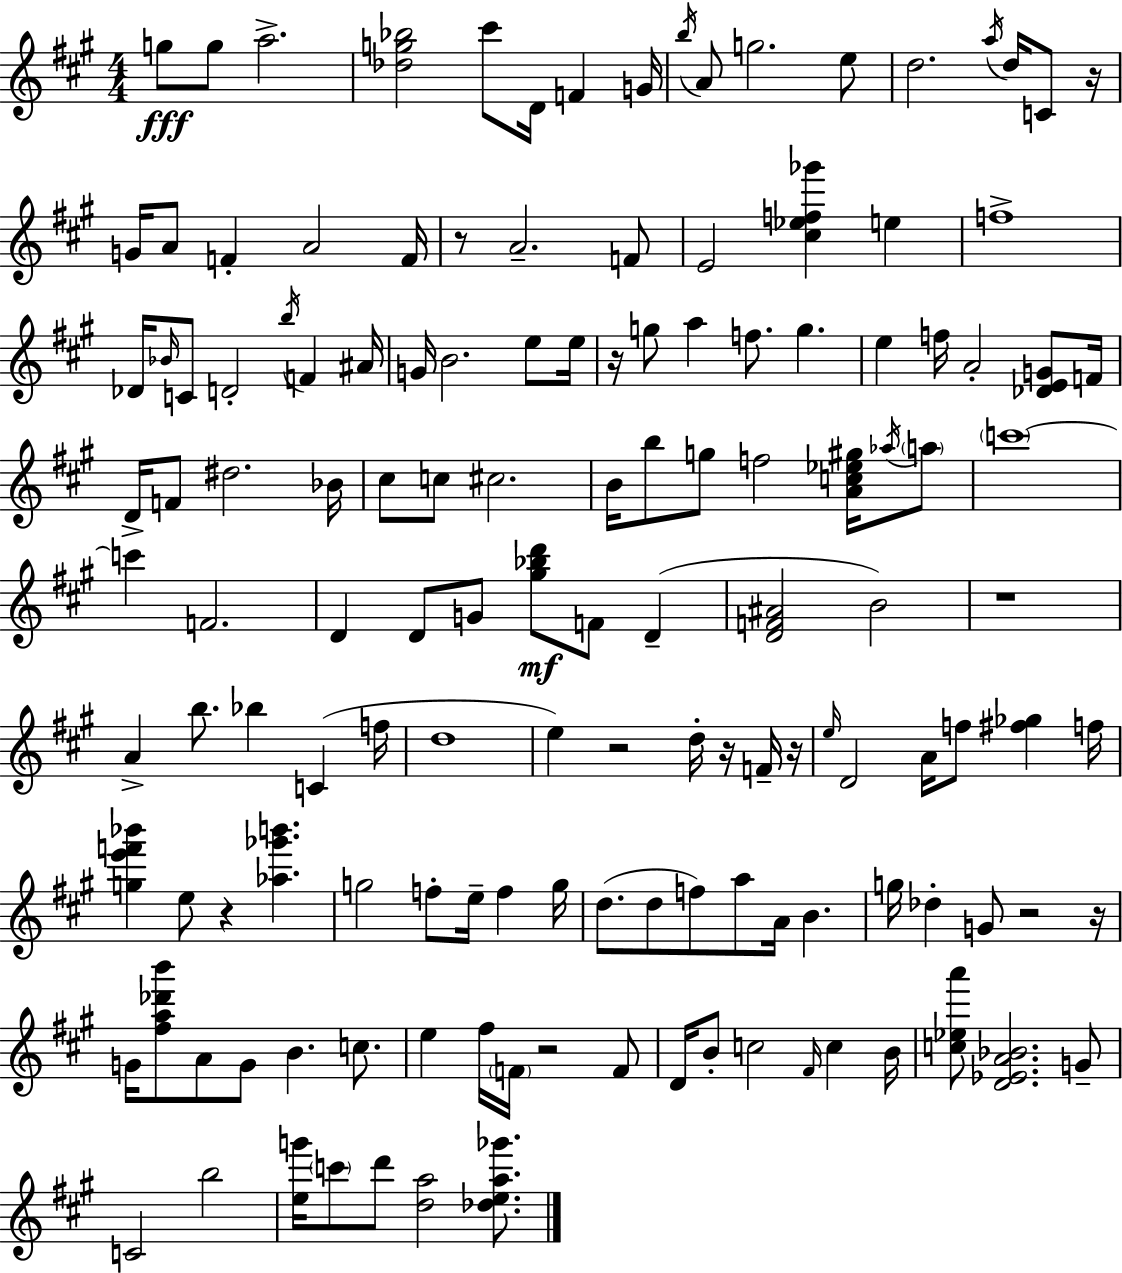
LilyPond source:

{
  \clef treble
  \numericTimeSignature
  \time 4/4
  \key a \major
  g''8\fff g''8 a''2.-> | <des'' g'' bes''>2 cis'''8 d'16 f'4 g'16 | \acciaccatura { b''16 } a'8 g''2. e''8 | d''2. \acciaccatura { a''16 } d''16 c'8 r16 | \break g'16 a'8 f'4-. a'2 f'16 | r8 a'2.-- f'8 | e'2 <cis'' ees'' f'' ges'''>4 e''4 | f''1-> | \break des'16 \grace { bes'16 } c'8 d'2-. \acciaccatura { b''16 } f'4 ais'16 | g'16 b'2. e''8 e''16 | r16 g''8 a''4 f''8. g''4. | e''4 f''16 a'2-. <des' e' g'>8 f'16 | \break d'16-> f'8 dis''2. bes'16 | cis''8 c''8 cis''2. | b'16 b''8 g''8 f''2 <a' c'' ees'' gis''>16 \acciaccatura { aes''16 } \parenthesize a''8 | \parenthesize c'''1~ | \break c'''4 f'2. | d'4 d'8 g'8 <gis'' bes'' d'''>8\mf f'8 d'4--( | <d' f' ais'>2 b'2) | r1 | \break a'4-> b''8. bes''4 c'4( f''16 | d''1 | e''4) r2 d''16-. r16 f'16-- r16 | \grace { e''16 } d'2 a'16 f''8 <fis'' ges''>4 f''16 | \break <g'' e''' f''' bes'''>4 e''8 r4 <aes'' ges''' b'''>4. | g''2 f''8-. e''16-- f''4 g''16 | d''8.( d''8 f''8) a''8 a'16 b'4. | g''16 des''4-. g'8 r2 r16 | \break g'16 <fis'' a'' des''' b'''>8 a'8 g'8 b'4. c''8. | e''4 fis''16 \parenthesize f'16 r2 f'8 | d'16 b'8-. c''2 \grace { fis'16 } c''4 b'16 | <c'' ees'' a'''>8 <d' ees' a' bes'>2. g'8-- | \break c'2 b''2 | <e'' g'''>16 \parenthesize c'''8 d'''8 <d'' a''>2 <des'' e'' a'' ges'''>8. | \bar "|."
}